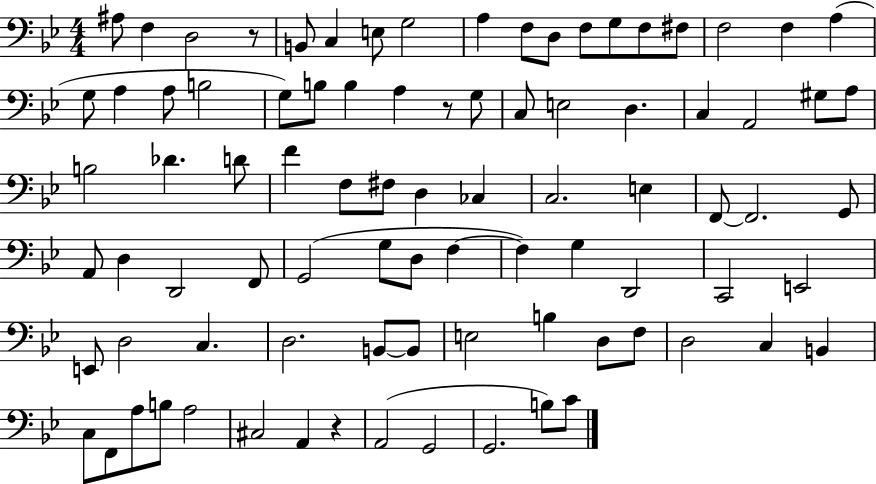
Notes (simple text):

A#3/e F3/q D3/h R/e B2/e C3/q E3/e G3/h A3/q F3/e D3/e F3/e G3/e F3/e F#3/e F3/h F3/q A3/q G3/e A3/q A3/e B3/h G3/e B3/e B3/q A3/q R/e G3/e C3/e E3/h D3/q. C3/q A2/h G#3/e A3/e B3/h Db4/q. D4/e F4/q F3/e F#3/e D3/q Cb3/q C3/h. E3/q F2/e F2/h. G2/e A2/e D3/q D2/h F2/e G2/h G3/e D3/e F3/q F3/q G3/q D2/h C2/h E2/h E2/e D3/h C3/q. D3/h. B2/e B2/e E3/h B3/q D3/e F3/e D3/h C3/q B2/q C3/e F2/e A3/e B3/e A3/h C#3/h A2/q R/q A2/h G2/h G2/h. B3/e C4/e